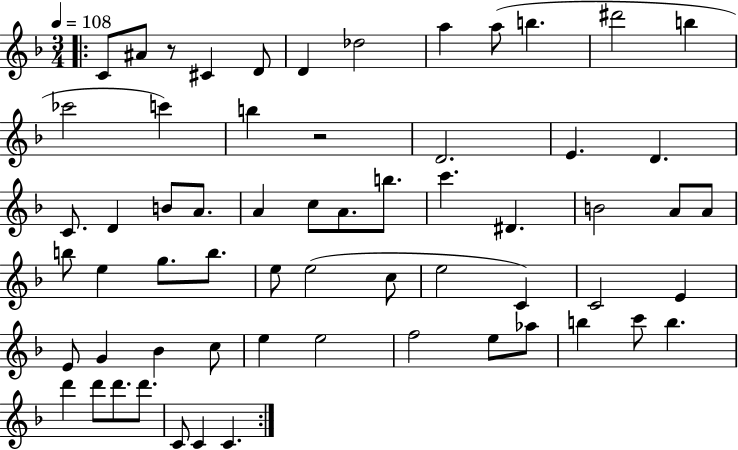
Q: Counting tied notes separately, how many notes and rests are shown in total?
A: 62